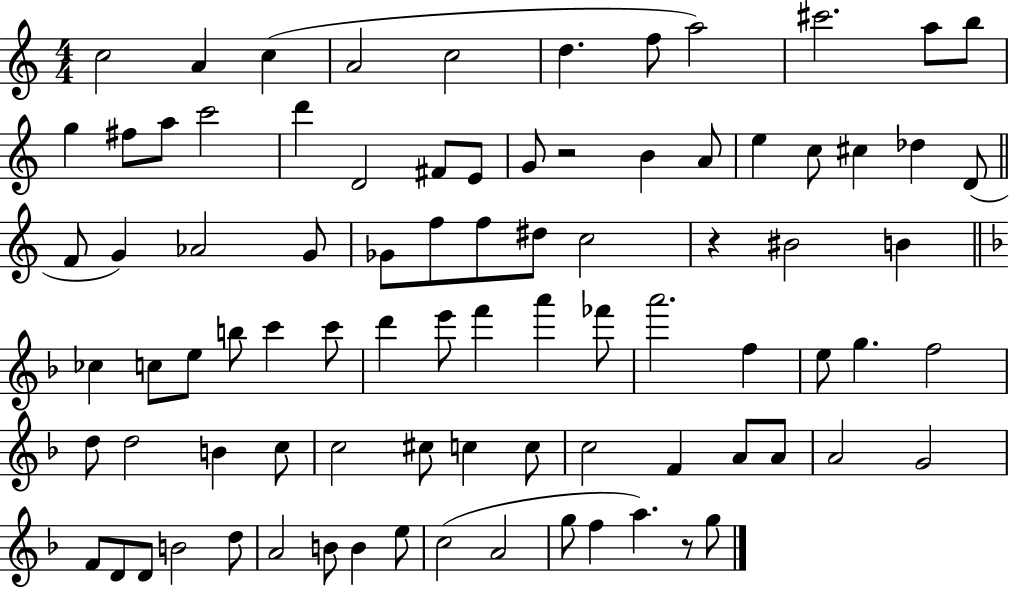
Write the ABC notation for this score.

X:1
T:
M:4/4
L:1/8
K:C
c4 A2 (c2 | A4 c4 | d3 f a4) | ^c'6 a b |
g2 ^f a c'4 | d'2 D4 ^F E | G z4 B2 A | e2 c ^c2 _d2 (=D ||
K:Am
F G2) _A4 G | _G f f ^d c4 | z2 ^B4 =B2 ||
K:F
_c2 =c e =b =c'2 =c' | d'2 e' f'2 a'2 _f' | a'6 f2 | e g3 f4 |
d d4 =B2 c | c4 ^c =c2 =c | c4 F2 A A | A4 G4 |
F D D =B4 d | A4 =B =B2 e | (c4 A4 | g f2 a3) z g |]